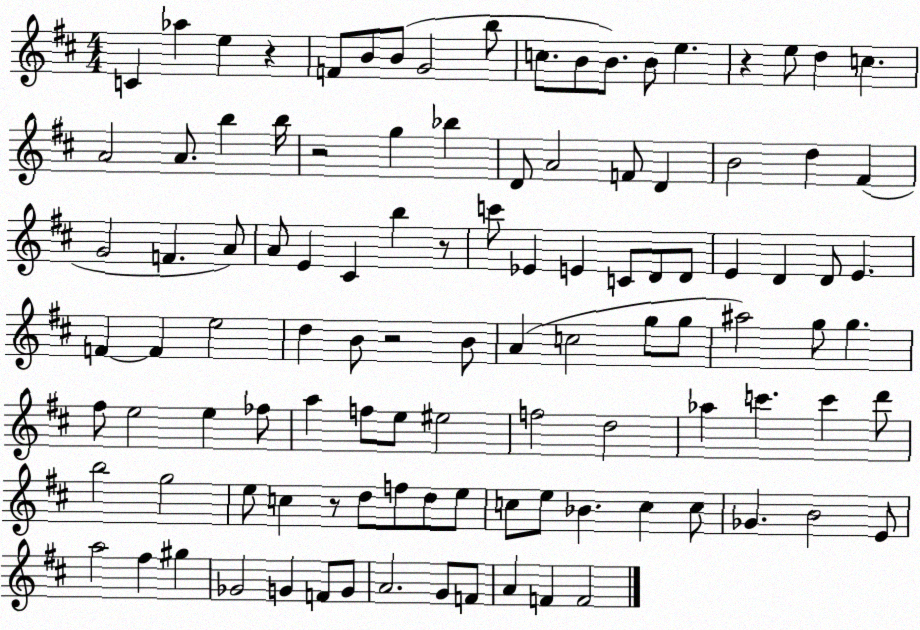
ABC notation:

X:1
T:
M:4/4
L:1/8
K:D
=C2 _a2 e2 z2 | =F B (B G4 b | =c3/2 B B3/2) B e3 | z2 e d2 =c3 |
A4 A3/2 b2 b/2 | z4 g2 _b2 | D A4 =F D2 | B4 d2 (F2 |
G4 =F3 A) | A E2 C2 b2 z | =c' _E2 =E2 =C D D | E2 D2 D E3 |
=F2- =F2 e4 | d2 B z4 B | (A2 =c4 g g | ^a4) g g3 |
f e4 e2 _f | a2 =f e ^e4 | =f4 d4 | _a2 =c'3 =c'2 d' |
b4 g4 | e =c2 z d =f d e | =c e _B3 =c2 =c | _G3 B4 E |
a4 f2 ^g2 | _G4 =G2 =F =G | A6 G =F | A2 =F2 =F4 |]